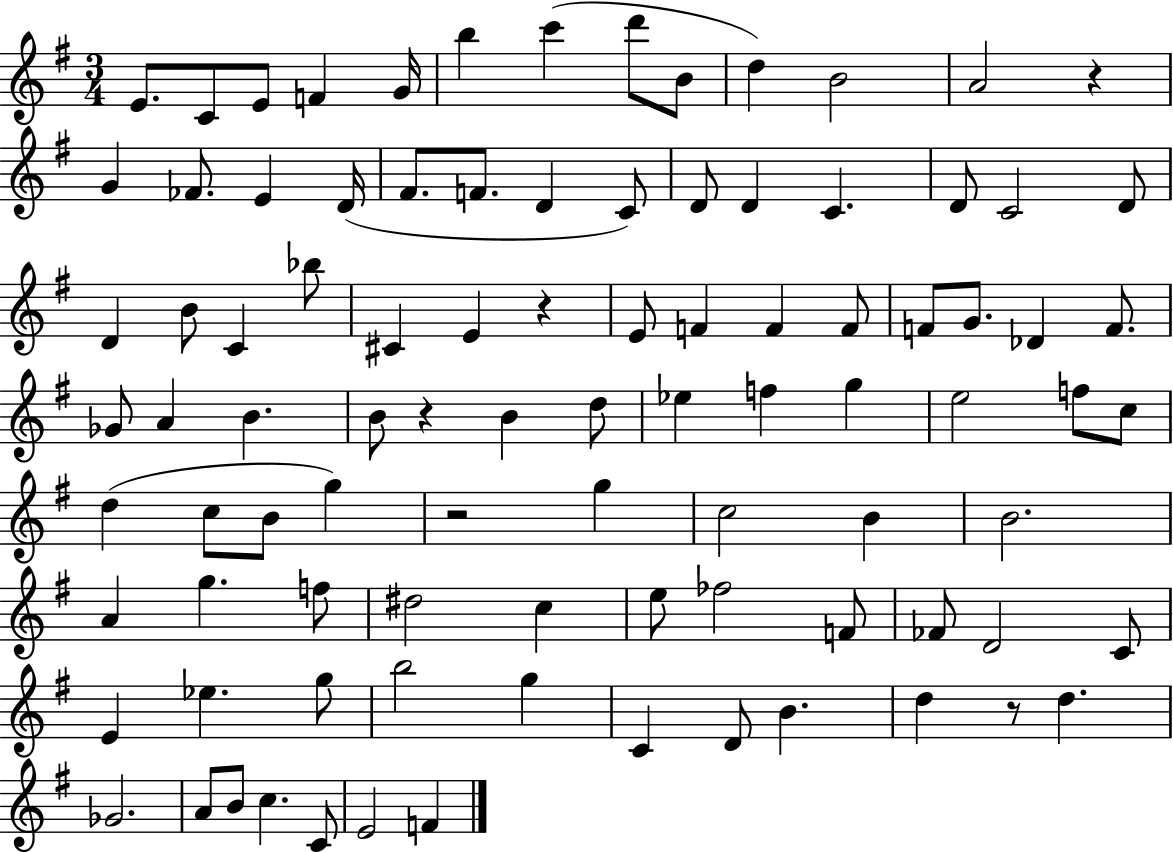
E4/e. C4/e E4/e F4/q G4/s B5/q C6/q D6/e B4/e D5/q B4/h A4/h R/q G4/q Fb4/e. E4/q D4/s F#4/e. F4/e. D4/q C4/e D4/e D4/q C4/q. D4/e C4/h D4/e D4/q B4/e C4/q Bb5/e C#4/q E4/q R/q E4/e F4/q F4/q F4/e F4/e G4/e. Db4/q F4/e. Gb4/e A4/q B4/q. B4/e R/q B4/q D5/e Eb5/q F5/q G5/q E5/h F5/e C5/e D5/q C5/e B4/e G5/q R/h G5/q C5/h B4/q B4/h. A4/q G5/q. F5/e D#5/h C5/q E5/e Fb5/h F4/e Fb4/e D4/h C4/e E4/q Eb5/q. G5/e B5/h G5/q C4/q D4/e B4/q. D5/q R/e D5/q. Gb4/h. A4/e B4/e C5/q. C4/e E4/h F4/q